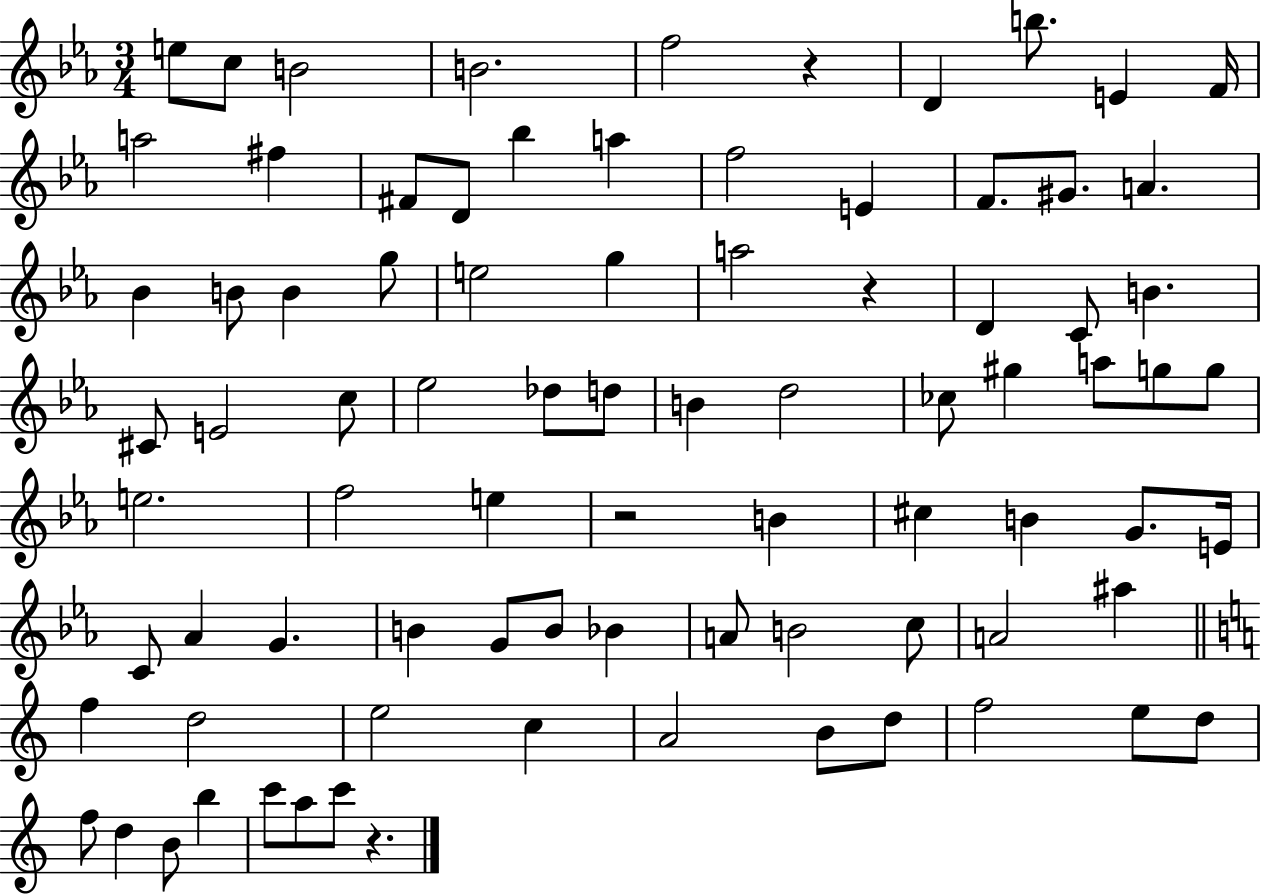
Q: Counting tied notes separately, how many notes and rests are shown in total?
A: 84